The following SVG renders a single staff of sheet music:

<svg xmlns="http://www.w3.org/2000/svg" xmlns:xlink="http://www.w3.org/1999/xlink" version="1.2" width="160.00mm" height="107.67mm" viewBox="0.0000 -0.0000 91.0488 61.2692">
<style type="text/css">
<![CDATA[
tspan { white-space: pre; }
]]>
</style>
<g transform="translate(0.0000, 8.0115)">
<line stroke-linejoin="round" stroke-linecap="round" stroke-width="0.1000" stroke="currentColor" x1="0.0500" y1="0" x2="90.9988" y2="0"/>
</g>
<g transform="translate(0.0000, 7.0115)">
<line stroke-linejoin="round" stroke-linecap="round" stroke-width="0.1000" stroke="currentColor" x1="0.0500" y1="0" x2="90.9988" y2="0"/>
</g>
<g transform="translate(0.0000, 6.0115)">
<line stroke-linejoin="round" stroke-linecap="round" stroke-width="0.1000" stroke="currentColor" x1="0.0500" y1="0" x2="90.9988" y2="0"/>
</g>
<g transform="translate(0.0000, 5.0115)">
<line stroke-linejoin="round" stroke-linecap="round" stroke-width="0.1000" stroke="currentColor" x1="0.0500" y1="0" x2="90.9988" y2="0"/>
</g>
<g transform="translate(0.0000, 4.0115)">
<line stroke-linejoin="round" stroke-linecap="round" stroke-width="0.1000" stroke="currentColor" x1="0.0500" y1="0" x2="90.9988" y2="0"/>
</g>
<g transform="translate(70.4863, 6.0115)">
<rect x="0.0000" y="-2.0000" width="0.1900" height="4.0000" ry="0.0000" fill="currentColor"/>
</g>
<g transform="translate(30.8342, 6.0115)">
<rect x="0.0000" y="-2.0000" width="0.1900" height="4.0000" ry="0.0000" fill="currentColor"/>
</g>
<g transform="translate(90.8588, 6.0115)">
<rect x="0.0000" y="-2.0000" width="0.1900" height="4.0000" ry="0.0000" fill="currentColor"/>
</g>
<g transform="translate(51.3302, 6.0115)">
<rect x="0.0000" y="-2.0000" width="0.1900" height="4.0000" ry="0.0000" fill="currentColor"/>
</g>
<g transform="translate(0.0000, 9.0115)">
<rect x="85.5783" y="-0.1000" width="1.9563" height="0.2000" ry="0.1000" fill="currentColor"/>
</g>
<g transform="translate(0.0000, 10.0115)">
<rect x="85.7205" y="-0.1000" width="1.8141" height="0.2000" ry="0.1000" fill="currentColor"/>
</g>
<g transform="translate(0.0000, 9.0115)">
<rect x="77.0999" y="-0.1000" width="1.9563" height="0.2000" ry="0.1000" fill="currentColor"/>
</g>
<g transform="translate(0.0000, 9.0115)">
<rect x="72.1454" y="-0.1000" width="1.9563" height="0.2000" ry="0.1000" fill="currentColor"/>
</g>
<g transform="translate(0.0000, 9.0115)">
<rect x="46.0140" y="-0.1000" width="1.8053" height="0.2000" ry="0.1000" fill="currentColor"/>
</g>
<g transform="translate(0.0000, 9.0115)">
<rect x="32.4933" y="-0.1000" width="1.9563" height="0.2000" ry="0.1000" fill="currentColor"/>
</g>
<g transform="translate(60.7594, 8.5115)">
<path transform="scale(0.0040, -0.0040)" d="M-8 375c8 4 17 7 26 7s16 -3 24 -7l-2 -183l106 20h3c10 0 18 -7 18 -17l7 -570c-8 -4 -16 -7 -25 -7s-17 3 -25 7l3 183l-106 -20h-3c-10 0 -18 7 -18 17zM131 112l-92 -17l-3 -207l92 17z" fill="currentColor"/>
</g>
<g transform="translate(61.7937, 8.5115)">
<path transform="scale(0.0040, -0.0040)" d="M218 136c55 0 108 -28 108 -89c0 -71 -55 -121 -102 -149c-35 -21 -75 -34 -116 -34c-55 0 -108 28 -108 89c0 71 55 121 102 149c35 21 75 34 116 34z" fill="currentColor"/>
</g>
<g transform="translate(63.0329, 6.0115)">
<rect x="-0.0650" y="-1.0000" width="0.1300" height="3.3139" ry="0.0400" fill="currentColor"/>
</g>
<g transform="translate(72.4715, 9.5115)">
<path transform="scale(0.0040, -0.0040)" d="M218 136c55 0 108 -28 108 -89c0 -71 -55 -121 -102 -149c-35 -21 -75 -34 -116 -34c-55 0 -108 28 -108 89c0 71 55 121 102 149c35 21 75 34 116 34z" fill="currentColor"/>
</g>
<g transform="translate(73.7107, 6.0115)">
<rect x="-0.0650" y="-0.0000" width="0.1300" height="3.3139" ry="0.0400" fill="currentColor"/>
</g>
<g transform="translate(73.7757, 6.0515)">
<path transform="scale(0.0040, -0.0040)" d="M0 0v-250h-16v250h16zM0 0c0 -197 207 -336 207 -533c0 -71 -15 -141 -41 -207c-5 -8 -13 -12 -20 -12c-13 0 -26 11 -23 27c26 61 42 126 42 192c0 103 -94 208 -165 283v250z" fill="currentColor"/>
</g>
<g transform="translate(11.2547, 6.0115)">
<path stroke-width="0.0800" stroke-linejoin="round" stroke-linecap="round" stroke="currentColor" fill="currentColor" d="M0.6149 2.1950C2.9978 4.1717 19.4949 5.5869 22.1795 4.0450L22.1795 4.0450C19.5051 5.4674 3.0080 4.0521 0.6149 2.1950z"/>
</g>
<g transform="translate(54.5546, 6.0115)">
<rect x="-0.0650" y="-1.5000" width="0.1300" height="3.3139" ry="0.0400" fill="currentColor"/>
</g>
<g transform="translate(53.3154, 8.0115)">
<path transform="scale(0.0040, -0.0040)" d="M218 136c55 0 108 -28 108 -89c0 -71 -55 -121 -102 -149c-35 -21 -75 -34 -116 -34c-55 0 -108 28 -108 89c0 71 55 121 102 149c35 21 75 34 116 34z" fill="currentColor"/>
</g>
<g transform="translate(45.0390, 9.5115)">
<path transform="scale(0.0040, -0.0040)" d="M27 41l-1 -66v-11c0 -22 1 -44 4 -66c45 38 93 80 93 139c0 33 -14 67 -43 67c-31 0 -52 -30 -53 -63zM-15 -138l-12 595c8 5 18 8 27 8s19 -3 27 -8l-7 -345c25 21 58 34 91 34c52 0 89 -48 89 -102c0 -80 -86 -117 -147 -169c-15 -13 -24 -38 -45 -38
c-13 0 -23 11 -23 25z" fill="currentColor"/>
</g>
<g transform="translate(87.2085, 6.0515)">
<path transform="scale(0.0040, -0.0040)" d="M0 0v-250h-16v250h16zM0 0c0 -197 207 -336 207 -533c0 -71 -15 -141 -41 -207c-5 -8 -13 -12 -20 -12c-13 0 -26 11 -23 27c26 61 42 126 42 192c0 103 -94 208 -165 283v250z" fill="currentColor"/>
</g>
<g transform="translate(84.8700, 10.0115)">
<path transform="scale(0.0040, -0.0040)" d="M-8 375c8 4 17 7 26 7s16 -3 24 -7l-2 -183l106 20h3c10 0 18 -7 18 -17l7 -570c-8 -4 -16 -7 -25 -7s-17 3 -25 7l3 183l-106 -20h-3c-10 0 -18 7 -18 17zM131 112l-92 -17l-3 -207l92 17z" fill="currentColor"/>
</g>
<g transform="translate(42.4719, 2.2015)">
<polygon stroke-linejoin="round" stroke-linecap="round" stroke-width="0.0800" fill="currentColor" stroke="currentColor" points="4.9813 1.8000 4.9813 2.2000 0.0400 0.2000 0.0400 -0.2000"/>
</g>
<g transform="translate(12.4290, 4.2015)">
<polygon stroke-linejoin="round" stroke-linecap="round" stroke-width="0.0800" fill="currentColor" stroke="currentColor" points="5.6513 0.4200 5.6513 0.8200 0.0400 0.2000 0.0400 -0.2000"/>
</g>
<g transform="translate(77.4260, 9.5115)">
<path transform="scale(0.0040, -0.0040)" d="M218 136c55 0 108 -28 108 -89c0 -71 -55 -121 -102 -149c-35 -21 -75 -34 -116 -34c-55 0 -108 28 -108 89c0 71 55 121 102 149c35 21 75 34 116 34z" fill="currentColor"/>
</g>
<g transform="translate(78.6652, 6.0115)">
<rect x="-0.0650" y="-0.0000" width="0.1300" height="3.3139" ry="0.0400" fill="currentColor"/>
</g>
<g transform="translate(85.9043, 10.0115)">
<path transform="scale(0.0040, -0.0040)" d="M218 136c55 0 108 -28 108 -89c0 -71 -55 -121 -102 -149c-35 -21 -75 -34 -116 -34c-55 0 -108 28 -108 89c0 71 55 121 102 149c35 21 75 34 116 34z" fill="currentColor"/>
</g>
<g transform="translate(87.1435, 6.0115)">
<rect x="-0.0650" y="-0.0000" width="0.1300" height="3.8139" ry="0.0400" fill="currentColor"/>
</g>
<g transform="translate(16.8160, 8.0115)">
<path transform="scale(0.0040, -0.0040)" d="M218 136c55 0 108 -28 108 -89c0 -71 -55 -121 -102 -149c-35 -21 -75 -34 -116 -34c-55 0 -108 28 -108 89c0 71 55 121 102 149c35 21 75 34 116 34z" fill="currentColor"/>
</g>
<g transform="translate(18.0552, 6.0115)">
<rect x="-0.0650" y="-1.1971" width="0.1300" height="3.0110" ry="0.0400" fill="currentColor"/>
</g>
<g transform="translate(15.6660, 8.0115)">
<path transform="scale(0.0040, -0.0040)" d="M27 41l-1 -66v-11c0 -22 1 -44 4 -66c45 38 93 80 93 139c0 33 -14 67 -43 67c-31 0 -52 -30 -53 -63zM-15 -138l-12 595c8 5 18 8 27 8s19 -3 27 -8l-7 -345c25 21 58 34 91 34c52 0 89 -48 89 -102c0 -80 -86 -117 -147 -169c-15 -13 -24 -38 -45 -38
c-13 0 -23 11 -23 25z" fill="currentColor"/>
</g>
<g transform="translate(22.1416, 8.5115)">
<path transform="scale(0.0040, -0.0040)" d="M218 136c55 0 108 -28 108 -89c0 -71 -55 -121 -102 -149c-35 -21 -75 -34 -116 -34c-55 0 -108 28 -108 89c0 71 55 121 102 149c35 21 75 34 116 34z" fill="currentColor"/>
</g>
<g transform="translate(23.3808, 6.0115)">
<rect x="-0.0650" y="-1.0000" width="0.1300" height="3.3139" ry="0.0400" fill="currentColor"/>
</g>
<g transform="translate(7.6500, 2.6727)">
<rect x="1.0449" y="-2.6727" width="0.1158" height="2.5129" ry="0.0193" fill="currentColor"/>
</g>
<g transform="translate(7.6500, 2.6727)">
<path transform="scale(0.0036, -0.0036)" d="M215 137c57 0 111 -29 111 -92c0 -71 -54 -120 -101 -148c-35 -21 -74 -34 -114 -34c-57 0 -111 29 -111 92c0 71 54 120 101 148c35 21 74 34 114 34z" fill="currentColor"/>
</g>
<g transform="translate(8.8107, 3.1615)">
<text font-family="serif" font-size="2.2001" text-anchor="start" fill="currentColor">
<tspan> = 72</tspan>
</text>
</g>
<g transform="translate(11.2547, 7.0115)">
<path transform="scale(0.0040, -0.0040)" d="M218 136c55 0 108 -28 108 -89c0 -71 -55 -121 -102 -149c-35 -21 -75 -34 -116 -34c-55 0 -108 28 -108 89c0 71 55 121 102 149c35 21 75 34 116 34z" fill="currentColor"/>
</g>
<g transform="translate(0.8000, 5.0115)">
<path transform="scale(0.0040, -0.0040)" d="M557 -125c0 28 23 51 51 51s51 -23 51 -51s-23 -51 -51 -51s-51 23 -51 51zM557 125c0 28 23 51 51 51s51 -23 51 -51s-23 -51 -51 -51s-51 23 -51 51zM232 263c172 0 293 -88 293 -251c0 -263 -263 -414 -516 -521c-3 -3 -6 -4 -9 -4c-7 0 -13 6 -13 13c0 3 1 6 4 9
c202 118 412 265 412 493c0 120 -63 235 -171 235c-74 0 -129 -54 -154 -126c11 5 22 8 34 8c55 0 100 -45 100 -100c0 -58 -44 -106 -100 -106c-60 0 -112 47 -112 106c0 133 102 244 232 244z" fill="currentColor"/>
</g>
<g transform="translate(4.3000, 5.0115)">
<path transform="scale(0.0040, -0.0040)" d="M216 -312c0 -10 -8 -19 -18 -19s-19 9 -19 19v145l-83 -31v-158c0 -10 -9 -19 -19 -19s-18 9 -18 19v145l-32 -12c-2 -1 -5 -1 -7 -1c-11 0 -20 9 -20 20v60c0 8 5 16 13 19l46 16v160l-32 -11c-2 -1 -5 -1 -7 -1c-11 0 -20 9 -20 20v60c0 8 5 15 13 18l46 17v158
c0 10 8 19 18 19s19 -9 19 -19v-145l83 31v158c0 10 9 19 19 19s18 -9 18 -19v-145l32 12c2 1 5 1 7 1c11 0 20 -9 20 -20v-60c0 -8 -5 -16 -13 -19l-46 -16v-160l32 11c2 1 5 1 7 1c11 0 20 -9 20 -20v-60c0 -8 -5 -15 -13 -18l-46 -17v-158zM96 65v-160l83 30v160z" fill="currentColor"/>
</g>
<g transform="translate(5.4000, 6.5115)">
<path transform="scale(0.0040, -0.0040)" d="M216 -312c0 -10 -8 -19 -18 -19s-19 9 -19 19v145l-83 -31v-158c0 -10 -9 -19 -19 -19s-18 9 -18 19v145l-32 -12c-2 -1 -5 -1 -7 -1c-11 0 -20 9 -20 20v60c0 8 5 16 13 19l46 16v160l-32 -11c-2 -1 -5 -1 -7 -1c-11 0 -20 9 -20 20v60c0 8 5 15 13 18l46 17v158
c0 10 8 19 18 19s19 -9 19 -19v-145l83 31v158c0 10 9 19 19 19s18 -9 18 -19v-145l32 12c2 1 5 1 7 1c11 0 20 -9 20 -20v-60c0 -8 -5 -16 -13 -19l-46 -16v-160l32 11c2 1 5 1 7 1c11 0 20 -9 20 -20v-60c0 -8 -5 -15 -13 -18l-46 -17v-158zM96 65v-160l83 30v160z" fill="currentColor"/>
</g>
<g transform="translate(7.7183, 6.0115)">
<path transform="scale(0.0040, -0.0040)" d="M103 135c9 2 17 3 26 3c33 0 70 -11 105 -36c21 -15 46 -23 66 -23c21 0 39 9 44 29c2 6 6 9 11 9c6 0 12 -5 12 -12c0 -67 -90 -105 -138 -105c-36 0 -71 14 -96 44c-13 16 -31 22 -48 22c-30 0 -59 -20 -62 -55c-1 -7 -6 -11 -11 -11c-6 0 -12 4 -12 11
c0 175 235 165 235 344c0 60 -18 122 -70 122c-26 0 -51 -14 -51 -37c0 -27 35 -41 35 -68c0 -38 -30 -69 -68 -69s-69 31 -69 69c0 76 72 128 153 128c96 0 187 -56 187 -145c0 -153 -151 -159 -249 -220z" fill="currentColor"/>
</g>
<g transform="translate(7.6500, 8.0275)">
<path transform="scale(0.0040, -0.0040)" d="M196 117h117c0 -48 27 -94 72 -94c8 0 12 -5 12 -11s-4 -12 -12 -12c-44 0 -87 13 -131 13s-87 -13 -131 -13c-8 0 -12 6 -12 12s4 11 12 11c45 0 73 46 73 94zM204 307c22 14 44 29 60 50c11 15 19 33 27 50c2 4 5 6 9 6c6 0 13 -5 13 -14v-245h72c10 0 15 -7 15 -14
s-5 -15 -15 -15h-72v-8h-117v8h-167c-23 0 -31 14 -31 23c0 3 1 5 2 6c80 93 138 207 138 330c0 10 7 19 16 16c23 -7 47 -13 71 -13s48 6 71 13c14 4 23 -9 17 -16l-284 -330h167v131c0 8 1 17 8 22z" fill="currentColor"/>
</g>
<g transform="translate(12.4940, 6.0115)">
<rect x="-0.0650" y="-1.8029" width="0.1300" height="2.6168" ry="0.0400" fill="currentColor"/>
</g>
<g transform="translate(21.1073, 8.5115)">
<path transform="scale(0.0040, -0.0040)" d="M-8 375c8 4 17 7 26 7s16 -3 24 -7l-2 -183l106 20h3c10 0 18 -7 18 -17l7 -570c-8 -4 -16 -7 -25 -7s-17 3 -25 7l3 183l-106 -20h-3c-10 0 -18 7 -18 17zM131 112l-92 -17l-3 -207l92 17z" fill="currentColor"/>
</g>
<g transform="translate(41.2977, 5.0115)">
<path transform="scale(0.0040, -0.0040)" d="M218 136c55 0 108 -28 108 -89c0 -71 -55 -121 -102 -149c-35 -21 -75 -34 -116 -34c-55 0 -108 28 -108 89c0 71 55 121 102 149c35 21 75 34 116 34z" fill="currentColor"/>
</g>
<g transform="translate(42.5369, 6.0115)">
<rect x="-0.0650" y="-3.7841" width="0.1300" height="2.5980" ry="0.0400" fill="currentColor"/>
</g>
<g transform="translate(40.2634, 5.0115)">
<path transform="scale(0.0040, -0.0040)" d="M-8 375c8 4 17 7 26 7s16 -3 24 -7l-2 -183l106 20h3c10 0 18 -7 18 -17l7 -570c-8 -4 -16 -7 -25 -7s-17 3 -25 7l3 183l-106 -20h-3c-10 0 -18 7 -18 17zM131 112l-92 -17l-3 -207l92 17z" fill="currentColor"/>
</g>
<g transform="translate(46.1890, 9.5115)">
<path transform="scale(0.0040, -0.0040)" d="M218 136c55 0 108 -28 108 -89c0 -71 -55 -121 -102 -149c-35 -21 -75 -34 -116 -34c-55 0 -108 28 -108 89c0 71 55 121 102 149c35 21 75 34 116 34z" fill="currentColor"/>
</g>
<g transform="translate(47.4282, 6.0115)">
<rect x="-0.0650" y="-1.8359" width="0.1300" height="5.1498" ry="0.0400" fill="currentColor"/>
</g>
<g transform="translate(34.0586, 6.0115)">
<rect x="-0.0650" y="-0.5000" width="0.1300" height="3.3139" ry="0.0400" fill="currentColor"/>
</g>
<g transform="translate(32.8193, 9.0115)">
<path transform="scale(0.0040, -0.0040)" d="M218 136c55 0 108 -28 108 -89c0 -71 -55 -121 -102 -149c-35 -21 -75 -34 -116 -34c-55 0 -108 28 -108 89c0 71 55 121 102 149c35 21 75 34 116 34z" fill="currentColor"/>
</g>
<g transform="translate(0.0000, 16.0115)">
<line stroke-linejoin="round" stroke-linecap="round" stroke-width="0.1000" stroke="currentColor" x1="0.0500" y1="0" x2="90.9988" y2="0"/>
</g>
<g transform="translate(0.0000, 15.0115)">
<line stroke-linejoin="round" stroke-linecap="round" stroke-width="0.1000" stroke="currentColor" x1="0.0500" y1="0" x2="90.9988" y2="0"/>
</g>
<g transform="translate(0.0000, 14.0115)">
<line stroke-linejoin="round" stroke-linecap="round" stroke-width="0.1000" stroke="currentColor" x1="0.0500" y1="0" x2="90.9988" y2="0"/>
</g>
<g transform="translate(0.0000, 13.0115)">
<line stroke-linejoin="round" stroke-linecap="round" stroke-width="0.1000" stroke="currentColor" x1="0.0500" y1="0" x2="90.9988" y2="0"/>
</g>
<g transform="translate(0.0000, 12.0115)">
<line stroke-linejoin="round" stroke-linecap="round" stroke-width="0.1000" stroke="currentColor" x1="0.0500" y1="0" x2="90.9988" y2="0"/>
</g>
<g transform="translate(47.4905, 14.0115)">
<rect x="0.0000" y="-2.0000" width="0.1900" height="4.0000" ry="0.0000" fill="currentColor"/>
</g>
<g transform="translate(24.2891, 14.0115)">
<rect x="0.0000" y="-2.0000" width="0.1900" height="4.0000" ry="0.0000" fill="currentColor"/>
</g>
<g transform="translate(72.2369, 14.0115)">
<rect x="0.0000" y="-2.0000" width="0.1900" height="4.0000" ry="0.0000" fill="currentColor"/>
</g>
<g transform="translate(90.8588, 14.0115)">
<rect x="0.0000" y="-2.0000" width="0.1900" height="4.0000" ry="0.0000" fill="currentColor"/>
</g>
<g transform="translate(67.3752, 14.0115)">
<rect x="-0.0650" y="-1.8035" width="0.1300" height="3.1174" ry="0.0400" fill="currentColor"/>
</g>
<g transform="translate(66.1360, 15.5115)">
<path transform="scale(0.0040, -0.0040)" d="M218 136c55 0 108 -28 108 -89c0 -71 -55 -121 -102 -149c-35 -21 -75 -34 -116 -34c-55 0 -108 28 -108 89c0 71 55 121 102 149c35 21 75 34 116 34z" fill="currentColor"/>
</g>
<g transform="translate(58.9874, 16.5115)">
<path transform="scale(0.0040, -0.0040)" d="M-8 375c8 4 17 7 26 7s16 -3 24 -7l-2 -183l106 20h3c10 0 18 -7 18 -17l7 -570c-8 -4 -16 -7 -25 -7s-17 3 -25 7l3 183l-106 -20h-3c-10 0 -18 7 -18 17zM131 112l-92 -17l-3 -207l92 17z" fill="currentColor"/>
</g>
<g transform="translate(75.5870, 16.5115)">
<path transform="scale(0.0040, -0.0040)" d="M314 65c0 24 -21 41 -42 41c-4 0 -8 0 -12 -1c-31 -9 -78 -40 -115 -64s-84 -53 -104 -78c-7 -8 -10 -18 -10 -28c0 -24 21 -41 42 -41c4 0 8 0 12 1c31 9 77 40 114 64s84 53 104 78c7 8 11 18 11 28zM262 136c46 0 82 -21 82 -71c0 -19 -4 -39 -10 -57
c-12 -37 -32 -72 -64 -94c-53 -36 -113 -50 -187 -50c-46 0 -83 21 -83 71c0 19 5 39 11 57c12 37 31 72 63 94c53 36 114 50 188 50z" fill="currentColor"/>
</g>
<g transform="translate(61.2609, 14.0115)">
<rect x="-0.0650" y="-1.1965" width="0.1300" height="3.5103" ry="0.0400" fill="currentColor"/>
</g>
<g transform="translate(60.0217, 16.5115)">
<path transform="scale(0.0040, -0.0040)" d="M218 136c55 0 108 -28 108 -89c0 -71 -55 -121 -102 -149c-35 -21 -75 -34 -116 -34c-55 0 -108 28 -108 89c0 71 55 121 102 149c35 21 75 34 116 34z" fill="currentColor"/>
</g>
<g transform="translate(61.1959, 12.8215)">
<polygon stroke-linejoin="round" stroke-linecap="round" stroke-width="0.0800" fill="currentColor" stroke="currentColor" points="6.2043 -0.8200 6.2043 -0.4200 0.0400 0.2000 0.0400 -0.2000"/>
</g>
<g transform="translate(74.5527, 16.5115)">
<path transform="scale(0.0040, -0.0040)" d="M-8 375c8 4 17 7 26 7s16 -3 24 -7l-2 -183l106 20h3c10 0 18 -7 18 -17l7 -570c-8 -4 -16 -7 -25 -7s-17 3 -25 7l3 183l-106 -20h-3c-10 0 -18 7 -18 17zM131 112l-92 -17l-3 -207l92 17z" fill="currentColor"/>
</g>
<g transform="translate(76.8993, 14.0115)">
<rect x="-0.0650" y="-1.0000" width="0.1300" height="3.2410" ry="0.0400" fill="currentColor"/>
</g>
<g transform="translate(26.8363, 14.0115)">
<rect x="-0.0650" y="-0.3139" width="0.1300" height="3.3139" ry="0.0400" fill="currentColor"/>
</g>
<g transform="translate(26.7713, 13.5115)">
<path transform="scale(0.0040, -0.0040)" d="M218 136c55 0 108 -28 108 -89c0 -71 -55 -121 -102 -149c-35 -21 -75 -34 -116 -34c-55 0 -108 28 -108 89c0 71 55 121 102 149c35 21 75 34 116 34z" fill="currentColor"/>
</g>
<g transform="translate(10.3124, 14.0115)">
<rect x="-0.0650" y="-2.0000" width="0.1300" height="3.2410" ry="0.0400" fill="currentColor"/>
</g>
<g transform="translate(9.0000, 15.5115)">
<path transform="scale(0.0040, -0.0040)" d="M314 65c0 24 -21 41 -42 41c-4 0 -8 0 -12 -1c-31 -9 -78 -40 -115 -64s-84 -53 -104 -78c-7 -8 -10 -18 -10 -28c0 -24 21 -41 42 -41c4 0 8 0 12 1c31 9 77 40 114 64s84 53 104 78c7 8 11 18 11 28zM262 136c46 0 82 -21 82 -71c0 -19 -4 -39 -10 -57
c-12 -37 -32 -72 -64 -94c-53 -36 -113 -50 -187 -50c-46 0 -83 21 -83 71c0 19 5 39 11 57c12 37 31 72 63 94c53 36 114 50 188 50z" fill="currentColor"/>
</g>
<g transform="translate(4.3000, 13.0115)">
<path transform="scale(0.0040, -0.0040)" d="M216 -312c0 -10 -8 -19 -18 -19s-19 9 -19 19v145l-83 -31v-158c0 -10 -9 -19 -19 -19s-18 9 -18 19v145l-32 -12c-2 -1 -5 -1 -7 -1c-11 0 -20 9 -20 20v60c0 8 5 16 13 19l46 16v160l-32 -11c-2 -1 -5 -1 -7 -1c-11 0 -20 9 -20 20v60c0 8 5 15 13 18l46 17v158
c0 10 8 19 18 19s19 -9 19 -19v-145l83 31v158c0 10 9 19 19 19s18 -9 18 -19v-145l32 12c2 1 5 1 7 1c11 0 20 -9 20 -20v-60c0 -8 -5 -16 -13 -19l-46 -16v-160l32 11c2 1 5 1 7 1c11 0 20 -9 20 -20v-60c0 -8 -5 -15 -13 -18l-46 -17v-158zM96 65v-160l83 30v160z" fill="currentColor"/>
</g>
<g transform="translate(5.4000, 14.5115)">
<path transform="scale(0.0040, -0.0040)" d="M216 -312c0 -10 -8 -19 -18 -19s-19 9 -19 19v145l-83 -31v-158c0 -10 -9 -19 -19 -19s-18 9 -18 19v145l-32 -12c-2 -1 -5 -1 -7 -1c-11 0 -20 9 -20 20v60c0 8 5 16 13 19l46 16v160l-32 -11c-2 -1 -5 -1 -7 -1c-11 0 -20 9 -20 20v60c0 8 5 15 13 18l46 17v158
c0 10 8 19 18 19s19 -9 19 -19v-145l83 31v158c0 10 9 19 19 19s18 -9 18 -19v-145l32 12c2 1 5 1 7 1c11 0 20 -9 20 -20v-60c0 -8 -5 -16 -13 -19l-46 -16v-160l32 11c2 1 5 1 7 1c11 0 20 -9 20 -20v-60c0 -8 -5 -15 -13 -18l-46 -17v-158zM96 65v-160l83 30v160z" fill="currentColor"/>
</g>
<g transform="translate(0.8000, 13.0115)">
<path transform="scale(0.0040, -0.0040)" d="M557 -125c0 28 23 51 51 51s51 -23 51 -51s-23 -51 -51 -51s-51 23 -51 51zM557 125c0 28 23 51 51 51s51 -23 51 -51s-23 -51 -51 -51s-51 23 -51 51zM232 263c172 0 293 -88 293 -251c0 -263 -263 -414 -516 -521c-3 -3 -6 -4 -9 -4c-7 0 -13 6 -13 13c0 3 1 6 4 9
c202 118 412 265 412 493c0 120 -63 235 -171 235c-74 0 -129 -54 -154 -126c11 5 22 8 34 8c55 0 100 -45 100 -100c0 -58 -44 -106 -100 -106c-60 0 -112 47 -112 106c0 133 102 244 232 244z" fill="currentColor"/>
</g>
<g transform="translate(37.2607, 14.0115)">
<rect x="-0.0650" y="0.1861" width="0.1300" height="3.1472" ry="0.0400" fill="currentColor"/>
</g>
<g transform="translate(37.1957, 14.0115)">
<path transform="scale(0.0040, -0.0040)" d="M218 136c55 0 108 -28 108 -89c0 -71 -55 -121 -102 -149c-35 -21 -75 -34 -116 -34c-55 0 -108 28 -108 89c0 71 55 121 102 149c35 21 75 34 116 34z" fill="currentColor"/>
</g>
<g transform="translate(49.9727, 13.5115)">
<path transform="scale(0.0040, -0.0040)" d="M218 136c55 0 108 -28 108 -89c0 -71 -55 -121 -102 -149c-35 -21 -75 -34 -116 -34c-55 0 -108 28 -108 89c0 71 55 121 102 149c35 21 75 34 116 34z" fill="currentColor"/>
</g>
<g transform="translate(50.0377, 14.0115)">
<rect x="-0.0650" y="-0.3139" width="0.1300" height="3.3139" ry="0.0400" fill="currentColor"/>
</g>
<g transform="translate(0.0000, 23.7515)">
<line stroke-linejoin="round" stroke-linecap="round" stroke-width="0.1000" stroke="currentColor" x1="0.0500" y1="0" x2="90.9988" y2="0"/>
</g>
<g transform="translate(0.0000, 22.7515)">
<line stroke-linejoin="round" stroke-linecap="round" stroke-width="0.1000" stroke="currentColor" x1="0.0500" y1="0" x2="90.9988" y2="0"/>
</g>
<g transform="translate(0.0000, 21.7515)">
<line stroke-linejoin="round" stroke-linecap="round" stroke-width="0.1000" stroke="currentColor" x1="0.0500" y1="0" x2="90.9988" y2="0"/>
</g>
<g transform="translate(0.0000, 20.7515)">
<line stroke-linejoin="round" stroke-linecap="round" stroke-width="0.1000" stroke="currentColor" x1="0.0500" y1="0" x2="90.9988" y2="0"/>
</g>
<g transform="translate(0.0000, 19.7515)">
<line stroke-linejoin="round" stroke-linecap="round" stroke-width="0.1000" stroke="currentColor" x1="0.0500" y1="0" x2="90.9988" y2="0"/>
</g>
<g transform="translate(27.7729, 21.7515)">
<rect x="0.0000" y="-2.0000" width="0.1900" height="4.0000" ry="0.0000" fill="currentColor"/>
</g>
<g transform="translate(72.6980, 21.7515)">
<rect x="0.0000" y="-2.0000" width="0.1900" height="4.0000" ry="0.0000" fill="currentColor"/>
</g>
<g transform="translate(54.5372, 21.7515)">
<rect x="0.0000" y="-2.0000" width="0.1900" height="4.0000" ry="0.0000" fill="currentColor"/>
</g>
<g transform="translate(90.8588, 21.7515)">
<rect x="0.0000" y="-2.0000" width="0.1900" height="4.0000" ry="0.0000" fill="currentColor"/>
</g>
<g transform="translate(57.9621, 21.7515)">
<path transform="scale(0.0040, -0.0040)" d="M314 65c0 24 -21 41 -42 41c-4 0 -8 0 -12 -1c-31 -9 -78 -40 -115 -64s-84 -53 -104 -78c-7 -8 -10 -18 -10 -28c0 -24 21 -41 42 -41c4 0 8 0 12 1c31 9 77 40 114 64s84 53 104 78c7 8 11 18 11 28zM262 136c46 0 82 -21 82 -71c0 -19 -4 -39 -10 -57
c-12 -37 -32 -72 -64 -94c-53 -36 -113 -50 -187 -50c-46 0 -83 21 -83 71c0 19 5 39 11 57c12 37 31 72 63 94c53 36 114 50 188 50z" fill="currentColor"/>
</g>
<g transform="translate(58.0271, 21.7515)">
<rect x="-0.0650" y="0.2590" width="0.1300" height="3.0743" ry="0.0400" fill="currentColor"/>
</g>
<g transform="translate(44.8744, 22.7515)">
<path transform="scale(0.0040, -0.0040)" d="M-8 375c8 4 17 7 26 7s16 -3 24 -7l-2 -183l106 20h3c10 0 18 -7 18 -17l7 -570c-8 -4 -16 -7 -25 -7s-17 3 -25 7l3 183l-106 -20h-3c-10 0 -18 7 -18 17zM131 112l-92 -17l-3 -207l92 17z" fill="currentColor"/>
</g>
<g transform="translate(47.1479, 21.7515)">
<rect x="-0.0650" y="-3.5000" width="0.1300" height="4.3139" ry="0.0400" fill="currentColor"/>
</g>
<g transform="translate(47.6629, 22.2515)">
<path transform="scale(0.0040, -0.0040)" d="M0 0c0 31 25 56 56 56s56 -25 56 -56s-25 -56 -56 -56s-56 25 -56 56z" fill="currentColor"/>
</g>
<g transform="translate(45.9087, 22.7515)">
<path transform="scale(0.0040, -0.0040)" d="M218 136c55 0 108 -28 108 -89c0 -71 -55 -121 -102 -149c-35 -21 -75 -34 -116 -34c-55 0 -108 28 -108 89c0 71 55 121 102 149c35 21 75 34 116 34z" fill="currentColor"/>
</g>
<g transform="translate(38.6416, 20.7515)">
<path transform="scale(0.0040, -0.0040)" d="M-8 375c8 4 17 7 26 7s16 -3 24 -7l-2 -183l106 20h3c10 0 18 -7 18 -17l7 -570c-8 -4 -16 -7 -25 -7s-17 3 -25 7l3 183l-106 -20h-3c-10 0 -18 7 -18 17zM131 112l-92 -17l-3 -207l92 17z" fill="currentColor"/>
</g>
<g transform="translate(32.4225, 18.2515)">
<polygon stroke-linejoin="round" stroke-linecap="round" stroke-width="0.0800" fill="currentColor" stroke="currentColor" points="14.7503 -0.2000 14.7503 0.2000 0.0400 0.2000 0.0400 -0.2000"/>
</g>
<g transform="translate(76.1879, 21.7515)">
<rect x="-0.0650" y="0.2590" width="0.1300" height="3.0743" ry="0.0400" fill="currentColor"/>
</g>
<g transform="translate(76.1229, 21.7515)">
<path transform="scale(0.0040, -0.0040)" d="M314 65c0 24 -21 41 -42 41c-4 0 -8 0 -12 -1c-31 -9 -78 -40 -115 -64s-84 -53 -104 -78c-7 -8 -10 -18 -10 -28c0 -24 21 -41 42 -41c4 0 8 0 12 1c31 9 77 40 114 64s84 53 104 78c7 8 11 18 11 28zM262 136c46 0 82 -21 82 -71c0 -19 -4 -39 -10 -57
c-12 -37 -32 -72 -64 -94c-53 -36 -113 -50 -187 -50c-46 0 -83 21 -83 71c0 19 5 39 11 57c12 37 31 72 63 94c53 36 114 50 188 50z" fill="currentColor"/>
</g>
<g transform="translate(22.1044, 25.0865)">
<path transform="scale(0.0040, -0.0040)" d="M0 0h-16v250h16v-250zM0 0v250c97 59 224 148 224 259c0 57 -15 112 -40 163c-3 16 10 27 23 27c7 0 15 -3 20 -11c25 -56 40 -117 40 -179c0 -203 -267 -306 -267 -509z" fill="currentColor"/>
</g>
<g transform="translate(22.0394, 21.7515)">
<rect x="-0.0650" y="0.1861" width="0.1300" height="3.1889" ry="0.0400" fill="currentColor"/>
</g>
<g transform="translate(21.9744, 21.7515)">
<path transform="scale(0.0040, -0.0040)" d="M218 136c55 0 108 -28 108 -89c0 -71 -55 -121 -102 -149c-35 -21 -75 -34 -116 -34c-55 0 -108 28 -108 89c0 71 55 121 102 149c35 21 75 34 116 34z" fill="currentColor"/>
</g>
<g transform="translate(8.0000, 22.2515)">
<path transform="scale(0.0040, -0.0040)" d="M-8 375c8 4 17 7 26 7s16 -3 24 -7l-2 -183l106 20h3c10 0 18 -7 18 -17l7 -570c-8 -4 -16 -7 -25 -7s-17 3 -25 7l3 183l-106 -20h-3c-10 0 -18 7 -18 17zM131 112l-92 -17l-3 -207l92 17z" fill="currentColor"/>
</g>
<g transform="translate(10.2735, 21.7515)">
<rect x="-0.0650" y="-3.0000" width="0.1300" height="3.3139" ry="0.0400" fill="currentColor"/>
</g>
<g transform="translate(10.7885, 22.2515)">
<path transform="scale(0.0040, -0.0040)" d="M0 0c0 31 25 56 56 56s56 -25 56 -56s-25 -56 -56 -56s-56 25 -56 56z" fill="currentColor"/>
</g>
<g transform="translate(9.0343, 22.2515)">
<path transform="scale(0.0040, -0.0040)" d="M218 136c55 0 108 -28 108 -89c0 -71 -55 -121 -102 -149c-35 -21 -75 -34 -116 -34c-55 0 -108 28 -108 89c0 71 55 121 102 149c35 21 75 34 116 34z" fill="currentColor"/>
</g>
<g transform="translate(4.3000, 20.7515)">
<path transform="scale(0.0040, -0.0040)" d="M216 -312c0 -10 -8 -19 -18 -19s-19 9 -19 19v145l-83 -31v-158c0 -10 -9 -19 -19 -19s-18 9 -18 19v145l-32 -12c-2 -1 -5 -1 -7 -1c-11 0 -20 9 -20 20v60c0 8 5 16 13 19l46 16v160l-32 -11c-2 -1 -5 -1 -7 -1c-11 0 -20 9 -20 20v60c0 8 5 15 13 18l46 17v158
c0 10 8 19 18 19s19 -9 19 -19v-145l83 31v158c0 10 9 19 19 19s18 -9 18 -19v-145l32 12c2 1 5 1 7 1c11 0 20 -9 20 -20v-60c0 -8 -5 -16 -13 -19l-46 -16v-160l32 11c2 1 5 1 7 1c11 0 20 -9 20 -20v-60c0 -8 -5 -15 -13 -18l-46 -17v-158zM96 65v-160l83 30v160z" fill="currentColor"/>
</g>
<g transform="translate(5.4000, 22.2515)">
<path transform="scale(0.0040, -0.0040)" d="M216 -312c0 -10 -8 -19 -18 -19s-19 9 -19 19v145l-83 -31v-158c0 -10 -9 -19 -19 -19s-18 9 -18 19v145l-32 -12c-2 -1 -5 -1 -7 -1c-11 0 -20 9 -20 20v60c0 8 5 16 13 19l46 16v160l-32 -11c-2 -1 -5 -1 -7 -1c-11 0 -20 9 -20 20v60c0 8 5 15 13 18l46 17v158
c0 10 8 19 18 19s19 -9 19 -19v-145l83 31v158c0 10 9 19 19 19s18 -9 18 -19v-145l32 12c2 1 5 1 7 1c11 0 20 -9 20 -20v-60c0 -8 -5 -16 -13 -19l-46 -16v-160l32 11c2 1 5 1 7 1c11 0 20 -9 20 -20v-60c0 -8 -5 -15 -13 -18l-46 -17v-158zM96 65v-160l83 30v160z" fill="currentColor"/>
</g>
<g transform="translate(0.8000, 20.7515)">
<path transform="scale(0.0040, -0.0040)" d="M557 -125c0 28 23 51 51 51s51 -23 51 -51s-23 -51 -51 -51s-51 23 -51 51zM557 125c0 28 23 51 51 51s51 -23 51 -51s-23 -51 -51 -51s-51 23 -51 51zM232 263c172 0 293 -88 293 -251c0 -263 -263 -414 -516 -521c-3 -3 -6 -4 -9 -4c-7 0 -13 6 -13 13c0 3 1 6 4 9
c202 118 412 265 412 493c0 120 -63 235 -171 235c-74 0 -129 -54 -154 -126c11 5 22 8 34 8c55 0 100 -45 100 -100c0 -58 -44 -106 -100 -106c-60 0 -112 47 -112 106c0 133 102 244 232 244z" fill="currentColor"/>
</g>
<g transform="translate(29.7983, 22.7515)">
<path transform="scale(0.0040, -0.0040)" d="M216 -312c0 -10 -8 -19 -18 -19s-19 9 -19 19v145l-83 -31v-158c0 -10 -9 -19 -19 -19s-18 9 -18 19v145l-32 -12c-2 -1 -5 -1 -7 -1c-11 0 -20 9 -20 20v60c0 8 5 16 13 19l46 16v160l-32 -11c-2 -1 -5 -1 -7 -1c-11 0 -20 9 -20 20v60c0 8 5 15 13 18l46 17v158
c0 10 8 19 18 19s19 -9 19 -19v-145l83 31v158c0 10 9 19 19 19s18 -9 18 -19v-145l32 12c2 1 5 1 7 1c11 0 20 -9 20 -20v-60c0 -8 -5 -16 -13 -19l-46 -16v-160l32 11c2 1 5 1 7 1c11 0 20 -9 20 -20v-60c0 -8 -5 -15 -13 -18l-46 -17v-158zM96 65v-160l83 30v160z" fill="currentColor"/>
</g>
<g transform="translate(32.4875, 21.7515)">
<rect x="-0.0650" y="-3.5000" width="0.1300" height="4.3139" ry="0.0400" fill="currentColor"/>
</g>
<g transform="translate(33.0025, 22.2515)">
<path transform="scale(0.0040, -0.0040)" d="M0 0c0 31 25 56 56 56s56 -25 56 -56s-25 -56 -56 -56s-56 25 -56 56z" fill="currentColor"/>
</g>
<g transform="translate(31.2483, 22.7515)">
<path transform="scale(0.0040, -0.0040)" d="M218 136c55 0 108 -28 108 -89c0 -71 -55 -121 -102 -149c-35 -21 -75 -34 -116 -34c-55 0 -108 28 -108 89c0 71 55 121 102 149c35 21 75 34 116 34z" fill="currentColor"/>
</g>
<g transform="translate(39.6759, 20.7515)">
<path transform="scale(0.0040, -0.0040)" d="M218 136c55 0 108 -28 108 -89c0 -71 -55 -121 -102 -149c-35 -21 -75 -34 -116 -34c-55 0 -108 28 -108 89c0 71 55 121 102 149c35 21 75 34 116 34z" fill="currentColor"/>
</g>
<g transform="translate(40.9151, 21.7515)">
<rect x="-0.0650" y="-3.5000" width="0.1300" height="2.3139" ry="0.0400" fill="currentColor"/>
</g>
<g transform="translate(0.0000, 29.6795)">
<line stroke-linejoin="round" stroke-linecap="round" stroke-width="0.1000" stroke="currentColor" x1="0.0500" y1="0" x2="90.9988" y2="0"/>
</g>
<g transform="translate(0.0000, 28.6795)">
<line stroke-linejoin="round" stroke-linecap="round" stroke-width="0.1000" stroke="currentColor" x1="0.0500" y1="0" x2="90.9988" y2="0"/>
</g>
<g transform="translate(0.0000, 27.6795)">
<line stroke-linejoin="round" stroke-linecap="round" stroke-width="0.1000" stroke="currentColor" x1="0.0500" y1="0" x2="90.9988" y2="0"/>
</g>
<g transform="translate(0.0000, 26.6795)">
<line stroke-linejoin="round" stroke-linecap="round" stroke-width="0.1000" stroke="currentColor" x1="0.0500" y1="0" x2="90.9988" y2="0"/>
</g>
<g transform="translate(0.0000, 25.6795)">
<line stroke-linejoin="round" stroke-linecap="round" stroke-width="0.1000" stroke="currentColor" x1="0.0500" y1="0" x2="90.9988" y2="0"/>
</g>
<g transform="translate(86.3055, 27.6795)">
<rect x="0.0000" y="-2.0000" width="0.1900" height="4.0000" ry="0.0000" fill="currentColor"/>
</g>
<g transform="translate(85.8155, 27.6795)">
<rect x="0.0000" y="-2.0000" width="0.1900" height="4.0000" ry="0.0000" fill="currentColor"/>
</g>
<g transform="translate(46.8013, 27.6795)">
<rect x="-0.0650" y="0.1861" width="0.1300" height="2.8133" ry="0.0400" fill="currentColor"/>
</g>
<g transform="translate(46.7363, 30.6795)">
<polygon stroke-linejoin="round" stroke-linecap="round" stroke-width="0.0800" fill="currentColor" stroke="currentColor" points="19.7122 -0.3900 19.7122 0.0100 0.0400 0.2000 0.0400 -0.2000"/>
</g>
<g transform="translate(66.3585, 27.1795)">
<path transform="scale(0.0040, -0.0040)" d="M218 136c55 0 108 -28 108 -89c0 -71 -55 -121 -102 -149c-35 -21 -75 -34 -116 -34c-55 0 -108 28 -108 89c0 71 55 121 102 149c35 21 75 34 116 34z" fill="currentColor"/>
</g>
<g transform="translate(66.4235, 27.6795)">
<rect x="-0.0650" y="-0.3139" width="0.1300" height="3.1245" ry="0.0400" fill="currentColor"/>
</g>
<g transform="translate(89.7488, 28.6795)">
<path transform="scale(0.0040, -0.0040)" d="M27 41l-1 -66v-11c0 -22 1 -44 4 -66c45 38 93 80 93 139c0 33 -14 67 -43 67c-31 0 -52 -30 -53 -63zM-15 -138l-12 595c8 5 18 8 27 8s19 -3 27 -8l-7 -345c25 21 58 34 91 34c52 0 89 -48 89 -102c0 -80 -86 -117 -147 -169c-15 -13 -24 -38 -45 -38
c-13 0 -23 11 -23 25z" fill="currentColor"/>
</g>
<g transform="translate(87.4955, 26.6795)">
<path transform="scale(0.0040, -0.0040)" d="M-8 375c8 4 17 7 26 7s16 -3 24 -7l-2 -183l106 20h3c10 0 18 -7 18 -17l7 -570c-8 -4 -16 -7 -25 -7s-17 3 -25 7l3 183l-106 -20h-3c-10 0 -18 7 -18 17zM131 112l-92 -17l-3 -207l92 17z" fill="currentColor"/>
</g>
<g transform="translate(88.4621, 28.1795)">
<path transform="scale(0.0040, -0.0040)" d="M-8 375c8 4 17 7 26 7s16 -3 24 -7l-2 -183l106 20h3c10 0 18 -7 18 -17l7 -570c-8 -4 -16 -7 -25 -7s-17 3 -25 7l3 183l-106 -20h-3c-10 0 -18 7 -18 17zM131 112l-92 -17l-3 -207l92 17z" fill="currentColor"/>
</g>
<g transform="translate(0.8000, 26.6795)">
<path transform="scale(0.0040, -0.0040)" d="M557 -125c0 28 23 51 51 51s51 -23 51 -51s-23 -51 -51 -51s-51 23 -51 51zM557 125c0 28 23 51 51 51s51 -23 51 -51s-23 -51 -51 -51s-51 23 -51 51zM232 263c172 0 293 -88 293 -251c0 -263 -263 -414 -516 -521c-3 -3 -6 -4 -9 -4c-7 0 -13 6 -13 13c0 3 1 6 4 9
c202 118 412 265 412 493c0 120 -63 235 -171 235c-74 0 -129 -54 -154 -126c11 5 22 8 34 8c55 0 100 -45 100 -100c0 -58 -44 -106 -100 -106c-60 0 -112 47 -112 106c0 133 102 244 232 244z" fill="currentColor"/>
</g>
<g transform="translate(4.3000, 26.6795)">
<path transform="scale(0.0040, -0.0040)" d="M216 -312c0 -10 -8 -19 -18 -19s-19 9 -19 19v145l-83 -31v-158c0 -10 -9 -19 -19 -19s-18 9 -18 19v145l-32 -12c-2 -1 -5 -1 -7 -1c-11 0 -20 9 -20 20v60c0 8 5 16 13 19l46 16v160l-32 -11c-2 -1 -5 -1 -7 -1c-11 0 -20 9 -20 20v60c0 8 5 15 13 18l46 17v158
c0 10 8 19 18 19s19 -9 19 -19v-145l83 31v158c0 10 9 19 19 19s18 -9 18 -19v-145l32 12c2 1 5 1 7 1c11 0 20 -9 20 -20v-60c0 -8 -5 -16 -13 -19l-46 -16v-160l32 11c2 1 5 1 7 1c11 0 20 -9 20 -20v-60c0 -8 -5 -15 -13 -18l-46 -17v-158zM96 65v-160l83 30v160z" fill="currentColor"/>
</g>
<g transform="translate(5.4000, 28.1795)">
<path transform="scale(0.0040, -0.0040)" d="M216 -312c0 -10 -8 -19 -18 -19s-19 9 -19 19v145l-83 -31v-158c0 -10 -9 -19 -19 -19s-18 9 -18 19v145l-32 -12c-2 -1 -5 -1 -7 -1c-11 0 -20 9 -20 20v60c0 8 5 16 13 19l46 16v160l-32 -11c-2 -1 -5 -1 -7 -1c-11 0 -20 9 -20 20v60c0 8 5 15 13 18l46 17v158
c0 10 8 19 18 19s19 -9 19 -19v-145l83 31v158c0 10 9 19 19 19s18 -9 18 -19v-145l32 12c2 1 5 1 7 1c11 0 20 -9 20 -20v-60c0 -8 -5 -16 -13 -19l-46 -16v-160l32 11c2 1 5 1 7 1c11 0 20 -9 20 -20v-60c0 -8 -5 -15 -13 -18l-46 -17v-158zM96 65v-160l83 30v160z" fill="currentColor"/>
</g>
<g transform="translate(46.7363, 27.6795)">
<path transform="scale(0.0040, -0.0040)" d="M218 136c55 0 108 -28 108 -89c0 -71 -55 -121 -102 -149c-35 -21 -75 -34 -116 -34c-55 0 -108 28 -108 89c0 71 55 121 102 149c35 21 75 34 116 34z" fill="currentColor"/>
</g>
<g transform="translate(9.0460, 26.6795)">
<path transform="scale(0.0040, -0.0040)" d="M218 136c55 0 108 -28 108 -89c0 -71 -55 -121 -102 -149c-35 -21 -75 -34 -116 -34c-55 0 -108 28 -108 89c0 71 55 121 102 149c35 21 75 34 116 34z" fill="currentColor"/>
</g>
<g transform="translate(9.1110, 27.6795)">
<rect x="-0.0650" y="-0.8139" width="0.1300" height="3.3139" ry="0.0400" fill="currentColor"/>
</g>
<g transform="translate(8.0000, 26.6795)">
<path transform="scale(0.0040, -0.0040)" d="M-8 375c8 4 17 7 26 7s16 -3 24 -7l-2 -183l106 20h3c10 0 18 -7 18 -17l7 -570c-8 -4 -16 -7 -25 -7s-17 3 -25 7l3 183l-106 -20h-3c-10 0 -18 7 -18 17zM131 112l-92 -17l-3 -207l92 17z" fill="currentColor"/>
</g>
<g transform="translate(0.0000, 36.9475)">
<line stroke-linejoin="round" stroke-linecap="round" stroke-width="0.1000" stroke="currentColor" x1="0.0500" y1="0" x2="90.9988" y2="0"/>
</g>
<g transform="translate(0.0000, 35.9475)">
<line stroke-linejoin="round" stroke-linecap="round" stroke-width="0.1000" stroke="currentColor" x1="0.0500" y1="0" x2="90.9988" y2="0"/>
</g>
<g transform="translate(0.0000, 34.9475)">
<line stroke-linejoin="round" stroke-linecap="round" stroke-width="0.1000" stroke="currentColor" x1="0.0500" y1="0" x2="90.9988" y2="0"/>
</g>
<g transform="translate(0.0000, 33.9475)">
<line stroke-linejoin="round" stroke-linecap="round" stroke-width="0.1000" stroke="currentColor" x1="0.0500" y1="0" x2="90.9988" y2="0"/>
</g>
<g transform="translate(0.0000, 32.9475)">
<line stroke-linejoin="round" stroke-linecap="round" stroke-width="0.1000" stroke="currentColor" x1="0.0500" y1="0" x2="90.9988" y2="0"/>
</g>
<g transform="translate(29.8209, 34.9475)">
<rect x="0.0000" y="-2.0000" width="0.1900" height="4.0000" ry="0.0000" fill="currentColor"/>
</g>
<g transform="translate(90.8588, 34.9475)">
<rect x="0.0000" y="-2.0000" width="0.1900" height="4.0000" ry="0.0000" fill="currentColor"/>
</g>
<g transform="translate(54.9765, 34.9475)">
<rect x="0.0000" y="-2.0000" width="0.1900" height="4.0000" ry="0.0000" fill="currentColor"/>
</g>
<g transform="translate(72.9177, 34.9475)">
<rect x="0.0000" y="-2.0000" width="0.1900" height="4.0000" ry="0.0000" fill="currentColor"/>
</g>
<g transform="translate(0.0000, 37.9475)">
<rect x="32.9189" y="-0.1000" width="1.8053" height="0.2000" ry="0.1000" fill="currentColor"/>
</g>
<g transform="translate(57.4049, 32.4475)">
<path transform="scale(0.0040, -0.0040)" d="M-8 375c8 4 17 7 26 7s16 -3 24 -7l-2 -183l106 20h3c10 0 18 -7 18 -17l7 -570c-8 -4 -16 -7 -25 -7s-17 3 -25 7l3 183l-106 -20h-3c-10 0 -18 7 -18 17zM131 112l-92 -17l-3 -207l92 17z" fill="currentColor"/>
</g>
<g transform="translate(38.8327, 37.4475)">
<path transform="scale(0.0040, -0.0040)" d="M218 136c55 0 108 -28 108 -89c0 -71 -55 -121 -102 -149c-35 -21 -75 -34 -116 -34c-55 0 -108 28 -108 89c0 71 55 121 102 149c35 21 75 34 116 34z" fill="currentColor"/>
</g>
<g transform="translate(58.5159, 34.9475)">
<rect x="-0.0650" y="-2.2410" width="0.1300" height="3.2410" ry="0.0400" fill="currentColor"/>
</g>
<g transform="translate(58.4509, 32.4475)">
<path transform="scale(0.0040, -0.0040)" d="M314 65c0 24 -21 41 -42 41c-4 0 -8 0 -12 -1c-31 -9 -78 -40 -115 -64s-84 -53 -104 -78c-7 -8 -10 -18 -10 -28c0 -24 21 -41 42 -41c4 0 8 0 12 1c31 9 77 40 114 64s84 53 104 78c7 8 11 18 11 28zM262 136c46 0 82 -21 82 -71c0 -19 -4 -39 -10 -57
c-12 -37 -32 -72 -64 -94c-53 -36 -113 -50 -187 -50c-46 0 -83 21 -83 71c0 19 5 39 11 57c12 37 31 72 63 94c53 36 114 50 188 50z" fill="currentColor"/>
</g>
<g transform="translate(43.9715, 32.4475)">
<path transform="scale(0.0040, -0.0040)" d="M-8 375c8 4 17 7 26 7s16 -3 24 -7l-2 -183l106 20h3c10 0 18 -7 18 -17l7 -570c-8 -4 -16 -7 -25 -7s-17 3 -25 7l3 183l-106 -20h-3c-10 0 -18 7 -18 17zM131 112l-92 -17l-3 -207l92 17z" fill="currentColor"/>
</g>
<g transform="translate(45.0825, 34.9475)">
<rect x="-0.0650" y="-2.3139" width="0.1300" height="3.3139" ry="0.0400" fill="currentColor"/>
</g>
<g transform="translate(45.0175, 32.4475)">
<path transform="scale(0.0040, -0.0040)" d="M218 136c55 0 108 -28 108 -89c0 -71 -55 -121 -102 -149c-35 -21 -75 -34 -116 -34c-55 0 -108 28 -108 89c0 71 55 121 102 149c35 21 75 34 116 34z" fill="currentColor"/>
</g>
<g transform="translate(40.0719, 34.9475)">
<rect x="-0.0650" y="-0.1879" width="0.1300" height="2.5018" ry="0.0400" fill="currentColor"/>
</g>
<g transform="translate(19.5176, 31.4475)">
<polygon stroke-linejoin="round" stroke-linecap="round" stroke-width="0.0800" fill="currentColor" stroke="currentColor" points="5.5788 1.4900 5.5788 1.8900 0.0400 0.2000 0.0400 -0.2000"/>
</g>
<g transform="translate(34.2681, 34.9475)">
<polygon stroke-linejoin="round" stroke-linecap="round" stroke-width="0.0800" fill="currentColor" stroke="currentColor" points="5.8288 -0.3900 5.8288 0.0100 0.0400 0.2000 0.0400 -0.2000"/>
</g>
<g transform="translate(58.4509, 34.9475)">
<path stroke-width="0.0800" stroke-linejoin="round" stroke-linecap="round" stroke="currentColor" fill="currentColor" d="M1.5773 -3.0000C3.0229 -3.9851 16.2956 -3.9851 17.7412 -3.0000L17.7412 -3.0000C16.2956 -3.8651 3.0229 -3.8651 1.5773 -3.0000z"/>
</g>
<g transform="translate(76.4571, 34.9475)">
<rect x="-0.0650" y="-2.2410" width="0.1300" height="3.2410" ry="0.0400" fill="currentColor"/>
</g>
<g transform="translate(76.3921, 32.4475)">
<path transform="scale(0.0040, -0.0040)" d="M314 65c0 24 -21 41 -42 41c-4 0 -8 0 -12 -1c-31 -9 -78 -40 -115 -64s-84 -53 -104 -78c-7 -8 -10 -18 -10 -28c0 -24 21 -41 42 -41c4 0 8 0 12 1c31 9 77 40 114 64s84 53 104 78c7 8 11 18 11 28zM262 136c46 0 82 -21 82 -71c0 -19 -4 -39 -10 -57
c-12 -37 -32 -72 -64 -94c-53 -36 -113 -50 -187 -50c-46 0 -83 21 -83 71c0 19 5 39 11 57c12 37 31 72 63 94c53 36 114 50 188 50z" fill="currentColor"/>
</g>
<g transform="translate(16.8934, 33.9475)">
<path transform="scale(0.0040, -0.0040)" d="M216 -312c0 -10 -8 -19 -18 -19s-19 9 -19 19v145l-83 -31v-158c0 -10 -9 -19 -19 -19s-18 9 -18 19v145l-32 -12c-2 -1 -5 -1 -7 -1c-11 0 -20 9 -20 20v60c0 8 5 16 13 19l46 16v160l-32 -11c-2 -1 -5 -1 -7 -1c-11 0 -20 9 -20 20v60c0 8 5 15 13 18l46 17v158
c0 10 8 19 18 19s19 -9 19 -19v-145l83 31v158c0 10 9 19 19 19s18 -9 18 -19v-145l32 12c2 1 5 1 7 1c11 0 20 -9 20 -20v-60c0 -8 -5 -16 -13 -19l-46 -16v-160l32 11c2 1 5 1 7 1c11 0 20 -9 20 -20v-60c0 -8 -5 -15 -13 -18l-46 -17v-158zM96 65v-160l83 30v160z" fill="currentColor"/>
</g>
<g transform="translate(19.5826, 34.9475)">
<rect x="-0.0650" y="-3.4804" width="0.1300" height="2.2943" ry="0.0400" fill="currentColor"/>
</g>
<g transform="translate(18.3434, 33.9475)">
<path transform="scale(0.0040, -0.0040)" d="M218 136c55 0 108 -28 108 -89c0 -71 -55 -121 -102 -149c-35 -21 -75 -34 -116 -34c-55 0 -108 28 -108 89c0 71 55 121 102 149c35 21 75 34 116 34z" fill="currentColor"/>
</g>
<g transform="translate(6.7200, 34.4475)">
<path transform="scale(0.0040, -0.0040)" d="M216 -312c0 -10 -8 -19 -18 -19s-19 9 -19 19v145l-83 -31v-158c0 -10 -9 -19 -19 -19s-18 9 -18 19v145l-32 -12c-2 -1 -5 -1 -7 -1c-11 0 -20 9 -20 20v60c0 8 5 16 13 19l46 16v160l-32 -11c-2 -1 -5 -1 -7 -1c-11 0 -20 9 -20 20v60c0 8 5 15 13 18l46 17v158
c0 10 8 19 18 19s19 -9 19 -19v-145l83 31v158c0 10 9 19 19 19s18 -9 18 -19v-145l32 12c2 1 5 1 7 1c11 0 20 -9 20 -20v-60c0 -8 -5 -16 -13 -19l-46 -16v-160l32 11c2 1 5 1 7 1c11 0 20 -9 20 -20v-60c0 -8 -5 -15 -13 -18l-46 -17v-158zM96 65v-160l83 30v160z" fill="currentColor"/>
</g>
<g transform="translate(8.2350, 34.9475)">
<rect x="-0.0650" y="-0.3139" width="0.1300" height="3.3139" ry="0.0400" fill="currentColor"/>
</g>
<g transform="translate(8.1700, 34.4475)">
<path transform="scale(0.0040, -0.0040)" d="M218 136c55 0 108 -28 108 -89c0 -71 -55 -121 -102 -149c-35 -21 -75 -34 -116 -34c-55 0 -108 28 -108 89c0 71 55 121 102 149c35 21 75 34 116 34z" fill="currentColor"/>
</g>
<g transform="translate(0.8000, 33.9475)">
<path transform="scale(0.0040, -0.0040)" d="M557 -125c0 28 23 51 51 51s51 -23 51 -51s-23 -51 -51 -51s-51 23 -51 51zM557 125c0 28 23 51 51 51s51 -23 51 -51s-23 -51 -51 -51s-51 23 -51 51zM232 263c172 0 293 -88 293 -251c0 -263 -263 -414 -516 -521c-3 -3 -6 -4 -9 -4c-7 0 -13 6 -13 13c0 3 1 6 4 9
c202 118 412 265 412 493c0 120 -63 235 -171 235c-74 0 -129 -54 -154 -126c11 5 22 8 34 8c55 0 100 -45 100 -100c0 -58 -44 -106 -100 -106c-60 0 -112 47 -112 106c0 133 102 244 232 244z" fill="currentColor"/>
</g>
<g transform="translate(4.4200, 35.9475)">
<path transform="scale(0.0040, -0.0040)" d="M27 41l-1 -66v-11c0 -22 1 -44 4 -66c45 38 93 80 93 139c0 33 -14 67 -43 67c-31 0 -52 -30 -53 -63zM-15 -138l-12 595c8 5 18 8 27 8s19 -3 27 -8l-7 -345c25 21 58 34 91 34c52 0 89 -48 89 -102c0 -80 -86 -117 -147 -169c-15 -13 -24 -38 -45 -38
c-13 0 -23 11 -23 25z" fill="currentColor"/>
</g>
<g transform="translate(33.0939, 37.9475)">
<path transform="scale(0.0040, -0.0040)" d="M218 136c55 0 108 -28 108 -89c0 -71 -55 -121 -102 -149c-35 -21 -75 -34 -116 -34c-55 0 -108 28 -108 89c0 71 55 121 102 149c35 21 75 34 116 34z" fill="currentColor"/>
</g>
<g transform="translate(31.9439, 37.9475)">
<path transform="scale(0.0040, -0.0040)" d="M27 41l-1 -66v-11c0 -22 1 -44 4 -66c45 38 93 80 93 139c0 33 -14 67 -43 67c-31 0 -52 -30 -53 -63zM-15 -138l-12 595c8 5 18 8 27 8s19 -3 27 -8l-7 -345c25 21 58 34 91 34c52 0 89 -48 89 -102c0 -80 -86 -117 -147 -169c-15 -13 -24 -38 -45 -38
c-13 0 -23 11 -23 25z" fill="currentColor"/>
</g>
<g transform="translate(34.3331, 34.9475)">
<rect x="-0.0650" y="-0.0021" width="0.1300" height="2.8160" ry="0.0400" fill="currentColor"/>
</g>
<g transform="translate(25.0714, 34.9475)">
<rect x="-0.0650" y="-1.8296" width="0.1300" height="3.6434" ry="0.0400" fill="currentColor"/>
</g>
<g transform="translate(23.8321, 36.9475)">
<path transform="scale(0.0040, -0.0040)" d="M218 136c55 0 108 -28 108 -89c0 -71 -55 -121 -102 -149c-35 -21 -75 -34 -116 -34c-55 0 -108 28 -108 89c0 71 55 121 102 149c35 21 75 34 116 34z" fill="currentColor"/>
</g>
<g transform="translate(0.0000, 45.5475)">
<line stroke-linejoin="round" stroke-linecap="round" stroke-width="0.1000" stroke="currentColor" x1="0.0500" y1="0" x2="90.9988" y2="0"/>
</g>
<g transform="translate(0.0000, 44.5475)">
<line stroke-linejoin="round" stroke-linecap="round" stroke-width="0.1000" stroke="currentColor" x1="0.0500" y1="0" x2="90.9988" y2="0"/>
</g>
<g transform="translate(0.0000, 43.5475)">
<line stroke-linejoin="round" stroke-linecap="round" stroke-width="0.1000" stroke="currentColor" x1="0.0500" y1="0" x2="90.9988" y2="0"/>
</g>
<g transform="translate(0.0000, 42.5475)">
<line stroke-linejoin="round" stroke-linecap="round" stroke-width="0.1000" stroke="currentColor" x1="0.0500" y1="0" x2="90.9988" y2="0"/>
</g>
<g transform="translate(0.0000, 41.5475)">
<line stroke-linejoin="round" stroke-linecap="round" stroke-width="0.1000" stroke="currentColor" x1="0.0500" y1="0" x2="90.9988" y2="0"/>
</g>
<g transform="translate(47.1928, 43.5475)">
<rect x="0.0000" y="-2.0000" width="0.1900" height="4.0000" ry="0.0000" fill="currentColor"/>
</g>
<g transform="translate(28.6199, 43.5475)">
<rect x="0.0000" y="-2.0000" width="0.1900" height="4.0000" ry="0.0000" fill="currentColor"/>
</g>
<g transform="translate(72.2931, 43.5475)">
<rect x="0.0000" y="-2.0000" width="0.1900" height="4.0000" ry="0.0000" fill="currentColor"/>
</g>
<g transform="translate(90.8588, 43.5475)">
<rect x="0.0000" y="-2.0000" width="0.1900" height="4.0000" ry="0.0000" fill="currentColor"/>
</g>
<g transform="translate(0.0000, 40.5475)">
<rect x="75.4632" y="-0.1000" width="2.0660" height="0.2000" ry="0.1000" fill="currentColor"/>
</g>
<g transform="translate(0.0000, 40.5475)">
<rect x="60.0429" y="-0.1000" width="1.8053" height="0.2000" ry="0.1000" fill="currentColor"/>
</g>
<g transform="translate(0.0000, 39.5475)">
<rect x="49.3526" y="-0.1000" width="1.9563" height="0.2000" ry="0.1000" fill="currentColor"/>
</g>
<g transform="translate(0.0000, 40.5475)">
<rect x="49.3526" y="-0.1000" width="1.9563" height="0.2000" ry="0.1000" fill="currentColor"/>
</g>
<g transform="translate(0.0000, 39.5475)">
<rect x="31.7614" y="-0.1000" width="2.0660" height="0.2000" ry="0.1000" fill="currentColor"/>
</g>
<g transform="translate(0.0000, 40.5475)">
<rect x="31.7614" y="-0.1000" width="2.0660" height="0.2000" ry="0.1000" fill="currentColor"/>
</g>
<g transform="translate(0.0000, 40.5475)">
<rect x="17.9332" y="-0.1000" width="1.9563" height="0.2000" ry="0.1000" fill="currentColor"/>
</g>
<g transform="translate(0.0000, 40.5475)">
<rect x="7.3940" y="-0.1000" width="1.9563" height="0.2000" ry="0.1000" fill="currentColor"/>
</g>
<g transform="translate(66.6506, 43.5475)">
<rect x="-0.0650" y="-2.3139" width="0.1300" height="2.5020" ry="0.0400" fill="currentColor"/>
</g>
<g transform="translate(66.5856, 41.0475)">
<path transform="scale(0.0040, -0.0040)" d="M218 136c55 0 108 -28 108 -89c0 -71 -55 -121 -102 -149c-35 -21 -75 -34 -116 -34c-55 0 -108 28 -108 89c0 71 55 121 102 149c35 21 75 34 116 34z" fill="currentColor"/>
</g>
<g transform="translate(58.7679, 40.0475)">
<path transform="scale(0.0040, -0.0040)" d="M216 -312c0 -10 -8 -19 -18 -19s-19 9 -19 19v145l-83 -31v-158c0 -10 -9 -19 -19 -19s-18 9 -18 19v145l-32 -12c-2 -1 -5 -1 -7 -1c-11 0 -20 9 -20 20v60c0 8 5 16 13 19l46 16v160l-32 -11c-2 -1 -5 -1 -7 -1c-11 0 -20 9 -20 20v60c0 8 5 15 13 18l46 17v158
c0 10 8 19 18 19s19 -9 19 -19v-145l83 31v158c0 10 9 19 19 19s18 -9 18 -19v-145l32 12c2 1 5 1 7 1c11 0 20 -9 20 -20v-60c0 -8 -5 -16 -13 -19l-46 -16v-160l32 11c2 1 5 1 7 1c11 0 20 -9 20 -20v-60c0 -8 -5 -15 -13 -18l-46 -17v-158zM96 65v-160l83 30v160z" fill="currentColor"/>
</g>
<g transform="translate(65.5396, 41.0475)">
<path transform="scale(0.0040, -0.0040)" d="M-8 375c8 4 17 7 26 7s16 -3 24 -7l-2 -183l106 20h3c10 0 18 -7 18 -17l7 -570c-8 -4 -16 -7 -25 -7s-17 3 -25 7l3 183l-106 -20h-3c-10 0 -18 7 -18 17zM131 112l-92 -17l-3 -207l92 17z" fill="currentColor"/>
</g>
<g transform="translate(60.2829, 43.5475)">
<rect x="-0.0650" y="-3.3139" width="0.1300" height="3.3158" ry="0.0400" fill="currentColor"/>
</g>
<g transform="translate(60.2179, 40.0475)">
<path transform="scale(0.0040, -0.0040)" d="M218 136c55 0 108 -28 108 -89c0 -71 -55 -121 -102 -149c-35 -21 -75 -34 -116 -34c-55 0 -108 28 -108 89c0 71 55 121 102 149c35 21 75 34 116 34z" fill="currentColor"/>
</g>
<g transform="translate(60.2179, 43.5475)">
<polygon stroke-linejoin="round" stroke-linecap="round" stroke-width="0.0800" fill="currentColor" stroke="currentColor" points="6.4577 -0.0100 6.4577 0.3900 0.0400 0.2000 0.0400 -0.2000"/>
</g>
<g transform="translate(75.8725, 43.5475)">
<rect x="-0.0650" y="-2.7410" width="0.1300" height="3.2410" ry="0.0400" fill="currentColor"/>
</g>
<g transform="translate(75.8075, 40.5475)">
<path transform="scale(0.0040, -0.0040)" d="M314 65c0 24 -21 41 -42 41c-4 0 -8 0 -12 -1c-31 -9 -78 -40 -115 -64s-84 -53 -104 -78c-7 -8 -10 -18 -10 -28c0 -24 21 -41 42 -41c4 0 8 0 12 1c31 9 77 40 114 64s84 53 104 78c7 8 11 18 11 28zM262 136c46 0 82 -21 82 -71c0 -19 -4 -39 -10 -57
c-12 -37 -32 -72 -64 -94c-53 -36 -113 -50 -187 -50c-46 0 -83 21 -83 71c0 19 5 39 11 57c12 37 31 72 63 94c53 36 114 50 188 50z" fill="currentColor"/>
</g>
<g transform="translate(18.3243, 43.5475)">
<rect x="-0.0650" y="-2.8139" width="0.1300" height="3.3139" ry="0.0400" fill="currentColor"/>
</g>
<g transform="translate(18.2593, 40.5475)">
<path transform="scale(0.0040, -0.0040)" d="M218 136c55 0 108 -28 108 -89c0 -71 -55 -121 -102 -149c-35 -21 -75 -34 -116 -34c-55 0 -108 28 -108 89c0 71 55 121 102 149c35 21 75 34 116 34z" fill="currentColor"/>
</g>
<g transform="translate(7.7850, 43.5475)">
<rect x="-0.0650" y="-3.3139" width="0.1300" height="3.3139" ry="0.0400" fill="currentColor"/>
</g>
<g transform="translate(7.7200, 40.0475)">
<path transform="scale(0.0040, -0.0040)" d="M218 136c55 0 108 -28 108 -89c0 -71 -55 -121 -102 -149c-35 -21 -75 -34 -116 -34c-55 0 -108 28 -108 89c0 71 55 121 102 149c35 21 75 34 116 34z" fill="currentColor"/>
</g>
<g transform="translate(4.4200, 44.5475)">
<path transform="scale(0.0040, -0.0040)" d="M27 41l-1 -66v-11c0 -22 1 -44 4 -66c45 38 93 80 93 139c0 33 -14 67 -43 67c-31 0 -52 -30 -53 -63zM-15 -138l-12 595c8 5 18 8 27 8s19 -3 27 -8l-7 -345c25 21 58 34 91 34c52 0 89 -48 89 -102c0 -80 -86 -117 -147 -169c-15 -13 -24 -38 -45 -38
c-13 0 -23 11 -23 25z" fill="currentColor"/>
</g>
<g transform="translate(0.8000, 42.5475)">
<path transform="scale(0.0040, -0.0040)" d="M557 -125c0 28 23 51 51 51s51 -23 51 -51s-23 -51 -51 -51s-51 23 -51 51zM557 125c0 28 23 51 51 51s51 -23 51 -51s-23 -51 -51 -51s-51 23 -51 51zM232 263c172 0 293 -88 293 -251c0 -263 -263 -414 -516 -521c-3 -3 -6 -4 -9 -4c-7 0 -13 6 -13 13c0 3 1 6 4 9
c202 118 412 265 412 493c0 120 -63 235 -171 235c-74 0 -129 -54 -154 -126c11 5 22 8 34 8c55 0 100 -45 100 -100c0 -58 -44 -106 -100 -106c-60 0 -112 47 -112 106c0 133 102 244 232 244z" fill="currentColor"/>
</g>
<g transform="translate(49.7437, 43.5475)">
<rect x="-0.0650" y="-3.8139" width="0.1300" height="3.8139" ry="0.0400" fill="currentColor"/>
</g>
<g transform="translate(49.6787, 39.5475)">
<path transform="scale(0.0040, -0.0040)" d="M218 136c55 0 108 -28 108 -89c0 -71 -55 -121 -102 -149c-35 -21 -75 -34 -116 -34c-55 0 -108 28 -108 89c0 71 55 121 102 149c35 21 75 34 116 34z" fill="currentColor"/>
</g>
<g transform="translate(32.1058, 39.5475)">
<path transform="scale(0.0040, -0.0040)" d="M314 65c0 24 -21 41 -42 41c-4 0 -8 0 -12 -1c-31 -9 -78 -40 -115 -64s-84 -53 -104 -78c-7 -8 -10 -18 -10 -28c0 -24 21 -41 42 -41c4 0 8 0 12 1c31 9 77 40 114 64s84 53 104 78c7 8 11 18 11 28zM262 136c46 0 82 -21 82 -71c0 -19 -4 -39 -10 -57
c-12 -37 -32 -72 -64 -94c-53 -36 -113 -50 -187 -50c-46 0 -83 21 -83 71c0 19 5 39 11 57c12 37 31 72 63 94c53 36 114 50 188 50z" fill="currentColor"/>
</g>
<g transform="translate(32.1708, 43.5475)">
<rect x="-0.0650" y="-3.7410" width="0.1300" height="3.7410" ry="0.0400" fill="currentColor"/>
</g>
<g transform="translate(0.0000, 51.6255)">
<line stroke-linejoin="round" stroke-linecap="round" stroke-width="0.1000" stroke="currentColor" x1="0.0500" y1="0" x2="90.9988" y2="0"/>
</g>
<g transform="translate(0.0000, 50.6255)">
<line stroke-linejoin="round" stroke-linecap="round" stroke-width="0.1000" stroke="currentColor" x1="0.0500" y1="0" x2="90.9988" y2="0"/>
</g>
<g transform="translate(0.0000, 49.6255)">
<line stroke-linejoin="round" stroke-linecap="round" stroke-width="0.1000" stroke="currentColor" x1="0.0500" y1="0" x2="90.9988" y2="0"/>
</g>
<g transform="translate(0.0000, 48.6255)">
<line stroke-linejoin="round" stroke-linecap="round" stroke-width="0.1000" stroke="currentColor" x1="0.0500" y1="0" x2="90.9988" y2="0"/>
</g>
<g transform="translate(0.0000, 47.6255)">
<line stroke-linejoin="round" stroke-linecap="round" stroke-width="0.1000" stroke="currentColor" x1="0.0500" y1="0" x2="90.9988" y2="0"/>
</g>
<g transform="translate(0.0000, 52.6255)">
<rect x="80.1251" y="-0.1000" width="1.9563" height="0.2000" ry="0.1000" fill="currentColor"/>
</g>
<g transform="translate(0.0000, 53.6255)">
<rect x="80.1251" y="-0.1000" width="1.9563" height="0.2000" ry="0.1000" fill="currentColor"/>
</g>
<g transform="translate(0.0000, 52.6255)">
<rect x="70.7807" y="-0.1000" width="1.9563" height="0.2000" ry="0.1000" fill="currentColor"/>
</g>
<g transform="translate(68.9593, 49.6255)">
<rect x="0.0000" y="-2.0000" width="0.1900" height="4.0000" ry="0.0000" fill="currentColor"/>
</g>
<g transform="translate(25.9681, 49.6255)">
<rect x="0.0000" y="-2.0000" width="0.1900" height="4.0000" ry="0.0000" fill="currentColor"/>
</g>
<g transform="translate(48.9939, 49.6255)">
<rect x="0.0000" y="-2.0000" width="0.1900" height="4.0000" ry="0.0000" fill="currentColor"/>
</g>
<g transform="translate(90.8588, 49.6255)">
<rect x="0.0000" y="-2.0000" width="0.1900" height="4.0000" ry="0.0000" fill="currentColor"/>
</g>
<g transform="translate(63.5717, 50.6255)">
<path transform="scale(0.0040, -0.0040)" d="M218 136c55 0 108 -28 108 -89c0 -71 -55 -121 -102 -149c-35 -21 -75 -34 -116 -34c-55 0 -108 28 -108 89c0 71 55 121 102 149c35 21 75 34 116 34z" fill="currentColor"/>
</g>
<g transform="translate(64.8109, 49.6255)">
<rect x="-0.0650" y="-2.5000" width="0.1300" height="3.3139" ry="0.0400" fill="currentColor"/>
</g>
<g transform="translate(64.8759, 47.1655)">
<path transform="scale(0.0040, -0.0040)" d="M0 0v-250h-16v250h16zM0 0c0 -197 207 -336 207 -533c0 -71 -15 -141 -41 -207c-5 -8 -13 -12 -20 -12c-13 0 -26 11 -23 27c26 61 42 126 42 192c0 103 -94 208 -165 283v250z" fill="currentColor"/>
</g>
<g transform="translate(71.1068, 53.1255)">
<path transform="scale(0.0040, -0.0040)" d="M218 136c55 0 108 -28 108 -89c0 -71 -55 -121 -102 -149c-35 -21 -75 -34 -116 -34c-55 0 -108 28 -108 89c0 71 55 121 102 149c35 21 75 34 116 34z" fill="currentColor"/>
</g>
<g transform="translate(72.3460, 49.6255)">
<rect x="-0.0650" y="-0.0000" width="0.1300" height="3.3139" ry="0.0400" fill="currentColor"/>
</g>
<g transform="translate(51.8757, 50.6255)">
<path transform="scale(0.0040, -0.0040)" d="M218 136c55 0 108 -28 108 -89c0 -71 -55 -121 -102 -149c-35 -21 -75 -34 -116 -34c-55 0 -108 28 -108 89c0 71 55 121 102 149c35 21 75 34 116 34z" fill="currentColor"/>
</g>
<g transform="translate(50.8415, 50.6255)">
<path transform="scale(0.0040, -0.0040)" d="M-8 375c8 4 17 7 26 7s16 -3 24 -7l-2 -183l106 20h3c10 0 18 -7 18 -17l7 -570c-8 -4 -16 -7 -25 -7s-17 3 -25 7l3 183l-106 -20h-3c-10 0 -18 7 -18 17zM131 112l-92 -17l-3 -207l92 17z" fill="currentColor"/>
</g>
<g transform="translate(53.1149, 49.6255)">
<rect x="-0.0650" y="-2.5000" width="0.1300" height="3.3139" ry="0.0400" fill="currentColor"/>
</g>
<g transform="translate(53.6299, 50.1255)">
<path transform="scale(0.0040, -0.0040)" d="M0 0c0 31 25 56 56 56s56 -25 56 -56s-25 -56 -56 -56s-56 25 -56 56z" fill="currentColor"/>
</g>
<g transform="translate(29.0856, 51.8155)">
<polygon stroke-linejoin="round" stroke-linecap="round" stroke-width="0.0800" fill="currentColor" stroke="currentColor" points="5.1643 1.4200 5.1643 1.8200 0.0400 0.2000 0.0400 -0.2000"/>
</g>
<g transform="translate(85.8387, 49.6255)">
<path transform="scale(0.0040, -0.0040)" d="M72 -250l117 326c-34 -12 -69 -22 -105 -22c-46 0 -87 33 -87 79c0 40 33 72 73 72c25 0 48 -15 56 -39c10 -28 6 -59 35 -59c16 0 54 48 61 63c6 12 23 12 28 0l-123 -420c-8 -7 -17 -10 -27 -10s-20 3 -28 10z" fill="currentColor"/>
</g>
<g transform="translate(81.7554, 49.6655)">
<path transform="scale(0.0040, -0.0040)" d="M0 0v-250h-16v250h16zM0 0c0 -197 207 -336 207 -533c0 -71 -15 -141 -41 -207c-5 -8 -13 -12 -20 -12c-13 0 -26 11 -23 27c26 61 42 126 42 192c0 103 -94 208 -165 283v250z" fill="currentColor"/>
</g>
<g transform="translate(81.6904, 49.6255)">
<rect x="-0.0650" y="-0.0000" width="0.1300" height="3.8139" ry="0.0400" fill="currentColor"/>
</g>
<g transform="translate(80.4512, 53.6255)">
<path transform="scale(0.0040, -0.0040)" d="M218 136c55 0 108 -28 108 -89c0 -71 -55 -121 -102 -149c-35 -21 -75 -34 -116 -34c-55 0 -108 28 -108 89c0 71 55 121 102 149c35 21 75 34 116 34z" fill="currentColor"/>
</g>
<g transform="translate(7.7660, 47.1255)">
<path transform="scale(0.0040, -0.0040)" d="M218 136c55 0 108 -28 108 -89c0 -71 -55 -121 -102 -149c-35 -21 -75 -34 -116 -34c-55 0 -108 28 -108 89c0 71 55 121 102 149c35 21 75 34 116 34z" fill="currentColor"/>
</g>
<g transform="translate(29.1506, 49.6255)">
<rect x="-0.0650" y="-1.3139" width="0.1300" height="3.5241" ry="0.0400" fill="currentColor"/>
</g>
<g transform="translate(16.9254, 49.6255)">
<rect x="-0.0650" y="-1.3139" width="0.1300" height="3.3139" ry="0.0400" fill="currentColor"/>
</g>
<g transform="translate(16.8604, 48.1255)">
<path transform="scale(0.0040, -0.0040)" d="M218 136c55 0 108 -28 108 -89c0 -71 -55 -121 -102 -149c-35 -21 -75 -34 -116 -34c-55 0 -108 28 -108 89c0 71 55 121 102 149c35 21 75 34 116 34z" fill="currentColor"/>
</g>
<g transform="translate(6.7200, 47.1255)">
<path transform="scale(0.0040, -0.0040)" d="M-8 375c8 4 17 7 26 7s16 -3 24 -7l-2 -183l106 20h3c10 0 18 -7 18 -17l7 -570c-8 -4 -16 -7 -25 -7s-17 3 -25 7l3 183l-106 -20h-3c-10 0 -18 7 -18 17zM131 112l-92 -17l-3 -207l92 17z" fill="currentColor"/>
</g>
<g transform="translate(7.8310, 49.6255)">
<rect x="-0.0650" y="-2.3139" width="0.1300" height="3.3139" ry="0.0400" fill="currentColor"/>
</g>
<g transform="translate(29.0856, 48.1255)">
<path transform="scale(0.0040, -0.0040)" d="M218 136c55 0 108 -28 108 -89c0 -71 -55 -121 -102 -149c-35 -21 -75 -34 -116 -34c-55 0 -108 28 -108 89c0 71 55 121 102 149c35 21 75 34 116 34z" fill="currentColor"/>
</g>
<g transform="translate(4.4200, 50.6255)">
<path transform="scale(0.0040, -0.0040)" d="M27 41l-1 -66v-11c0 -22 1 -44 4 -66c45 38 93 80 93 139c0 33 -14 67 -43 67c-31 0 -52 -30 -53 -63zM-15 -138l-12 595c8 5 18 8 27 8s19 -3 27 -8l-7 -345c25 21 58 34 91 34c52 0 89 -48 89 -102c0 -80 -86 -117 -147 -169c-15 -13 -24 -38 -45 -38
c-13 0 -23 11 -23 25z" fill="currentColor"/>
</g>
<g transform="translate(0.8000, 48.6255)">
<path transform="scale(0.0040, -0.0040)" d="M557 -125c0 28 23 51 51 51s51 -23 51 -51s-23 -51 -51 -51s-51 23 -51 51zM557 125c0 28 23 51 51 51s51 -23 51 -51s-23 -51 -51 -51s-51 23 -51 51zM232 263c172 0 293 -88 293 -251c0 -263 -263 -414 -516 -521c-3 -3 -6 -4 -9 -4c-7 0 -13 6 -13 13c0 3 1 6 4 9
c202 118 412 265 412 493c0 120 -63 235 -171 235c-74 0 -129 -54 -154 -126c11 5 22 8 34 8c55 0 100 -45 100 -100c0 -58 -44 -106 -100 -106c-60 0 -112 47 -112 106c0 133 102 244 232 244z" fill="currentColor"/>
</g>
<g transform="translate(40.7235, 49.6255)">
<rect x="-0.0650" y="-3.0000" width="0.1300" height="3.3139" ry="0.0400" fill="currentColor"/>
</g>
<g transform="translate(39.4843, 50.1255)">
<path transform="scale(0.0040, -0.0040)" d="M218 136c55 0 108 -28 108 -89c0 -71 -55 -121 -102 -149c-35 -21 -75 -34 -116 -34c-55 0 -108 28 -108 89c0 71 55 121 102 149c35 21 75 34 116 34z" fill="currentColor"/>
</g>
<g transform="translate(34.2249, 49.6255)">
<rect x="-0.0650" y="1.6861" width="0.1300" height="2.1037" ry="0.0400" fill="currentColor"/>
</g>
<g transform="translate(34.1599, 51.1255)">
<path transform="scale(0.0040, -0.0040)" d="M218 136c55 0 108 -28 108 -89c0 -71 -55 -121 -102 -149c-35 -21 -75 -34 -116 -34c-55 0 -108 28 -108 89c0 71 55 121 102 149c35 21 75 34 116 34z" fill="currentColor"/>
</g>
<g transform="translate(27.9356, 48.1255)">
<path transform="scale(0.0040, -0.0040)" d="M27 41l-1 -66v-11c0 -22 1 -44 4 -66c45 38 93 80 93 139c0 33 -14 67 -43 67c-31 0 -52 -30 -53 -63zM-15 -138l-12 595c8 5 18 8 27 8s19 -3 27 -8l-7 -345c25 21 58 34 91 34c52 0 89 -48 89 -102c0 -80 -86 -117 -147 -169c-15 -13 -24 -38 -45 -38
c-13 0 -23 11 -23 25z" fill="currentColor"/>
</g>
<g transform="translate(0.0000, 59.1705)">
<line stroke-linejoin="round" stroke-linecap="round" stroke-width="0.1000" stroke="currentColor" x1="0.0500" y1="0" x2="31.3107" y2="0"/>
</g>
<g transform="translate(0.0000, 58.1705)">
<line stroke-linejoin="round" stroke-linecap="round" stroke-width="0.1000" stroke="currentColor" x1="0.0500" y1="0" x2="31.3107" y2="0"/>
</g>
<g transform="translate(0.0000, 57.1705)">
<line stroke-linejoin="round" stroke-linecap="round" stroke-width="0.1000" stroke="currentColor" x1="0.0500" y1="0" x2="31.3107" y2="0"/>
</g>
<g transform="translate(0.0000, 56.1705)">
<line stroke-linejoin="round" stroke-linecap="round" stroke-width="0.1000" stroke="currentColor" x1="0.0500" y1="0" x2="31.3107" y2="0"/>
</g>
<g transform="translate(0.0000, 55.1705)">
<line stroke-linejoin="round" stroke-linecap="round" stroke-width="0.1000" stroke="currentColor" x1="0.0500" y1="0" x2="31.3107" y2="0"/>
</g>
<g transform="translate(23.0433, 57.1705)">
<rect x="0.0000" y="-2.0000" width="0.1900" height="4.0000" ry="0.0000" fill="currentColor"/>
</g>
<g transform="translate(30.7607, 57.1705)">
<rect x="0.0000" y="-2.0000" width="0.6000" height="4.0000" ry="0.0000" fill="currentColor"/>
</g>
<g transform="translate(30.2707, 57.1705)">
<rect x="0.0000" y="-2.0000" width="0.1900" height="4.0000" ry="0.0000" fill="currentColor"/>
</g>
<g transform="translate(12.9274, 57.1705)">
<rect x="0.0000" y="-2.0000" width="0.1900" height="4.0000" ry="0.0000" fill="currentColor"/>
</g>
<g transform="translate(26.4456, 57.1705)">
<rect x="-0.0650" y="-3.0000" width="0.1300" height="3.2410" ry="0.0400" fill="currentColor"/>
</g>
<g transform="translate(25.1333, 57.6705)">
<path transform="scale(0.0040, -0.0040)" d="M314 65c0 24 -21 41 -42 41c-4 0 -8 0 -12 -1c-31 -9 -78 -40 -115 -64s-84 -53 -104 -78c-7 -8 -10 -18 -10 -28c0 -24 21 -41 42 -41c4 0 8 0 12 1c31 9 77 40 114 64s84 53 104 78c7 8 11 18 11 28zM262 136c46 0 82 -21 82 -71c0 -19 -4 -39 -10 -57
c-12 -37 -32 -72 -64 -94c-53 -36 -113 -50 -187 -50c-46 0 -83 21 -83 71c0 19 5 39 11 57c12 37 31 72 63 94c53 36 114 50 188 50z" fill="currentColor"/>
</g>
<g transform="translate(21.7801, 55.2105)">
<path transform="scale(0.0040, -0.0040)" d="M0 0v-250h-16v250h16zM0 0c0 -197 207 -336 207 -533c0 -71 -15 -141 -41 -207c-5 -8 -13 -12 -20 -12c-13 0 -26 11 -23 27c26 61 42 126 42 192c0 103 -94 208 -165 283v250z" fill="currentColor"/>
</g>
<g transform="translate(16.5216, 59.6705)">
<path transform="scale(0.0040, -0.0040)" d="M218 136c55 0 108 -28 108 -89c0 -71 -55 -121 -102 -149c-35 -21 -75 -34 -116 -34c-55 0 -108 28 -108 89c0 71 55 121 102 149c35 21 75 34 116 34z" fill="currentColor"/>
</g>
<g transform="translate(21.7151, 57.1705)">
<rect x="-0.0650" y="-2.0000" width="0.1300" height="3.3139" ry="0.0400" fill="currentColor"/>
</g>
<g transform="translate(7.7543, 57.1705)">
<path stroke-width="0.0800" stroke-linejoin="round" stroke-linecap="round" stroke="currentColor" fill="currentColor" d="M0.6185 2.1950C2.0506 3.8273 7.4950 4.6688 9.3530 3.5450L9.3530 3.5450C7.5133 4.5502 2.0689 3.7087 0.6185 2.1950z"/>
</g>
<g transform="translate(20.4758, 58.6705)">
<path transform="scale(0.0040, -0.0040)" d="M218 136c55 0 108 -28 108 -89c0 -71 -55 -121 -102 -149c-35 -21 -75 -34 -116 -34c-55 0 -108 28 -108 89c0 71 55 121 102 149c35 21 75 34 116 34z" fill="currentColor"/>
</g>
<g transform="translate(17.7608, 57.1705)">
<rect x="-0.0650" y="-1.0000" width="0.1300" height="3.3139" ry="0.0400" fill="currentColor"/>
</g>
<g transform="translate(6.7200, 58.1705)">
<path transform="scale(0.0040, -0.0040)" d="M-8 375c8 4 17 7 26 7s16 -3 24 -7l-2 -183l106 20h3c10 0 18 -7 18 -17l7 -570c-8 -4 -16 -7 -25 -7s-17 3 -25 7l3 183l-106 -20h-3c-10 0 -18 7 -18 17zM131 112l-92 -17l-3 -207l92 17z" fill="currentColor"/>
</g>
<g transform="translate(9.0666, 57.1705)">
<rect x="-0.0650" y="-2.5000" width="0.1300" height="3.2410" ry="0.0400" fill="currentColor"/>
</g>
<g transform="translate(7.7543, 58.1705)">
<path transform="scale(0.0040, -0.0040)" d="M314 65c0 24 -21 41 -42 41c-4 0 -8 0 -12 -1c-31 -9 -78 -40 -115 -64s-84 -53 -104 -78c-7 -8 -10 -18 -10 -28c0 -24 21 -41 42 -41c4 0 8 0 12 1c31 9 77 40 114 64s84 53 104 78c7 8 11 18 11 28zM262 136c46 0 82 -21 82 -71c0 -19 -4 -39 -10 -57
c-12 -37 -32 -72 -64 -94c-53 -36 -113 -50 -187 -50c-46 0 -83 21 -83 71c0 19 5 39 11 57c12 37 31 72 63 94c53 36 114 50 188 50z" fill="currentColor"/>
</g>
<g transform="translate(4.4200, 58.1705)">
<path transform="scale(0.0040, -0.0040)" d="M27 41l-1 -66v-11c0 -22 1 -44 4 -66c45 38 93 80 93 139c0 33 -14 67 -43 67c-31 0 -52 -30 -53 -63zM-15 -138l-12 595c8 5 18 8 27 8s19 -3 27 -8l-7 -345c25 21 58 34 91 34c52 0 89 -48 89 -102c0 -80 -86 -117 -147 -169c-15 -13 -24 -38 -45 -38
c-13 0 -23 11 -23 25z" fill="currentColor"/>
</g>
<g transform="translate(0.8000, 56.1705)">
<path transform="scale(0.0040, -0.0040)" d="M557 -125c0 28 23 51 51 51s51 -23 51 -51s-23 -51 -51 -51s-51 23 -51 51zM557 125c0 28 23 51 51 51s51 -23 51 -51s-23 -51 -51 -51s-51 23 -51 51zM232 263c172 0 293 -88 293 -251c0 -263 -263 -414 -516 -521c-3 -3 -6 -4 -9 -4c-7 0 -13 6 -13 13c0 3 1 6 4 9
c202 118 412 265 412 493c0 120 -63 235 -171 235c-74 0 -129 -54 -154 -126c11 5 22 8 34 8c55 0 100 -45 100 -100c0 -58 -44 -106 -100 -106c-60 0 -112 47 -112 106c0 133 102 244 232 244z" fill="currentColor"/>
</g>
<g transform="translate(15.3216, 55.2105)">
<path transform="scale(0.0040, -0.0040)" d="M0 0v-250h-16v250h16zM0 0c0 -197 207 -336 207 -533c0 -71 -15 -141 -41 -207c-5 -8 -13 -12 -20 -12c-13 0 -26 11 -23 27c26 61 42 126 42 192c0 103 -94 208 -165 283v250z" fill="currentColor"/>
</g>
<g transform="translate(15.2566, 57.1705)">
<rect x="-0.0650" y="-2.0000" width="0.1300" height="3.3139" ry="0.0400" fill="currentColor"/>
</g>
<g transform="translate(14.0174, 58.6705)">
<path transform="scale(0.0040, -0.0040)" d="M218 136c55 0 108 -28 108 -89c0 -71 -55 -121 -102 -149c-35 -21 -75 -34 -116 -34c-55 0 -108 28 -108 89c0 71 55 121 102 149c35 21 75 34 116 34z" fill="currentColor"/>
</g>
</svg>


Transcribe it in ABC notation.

X:1
T:
M:2/4
L:1/8
Q:1/4=72
K:D clef=bass
(B,, _G,, =F,,2 | E,,2) =F, _D,, | G,,2 =F,,2 | D,, D,,2 =C,, |
A,,4 | E,2 D,2 | E,2 =F,, A,, | =F,,4 |
=C,3 D, | ^B,,3/2 =F, =B,,3/2 | D,4 | D,4 |
=F,2 D, E, ||
K:F clef=bass
^E,2 ^F, G,, | _E,, F,, =B,2 | =B,4- | =B,4 |
D2 C2 | E4 | E2 ^D =B, | C4 |
=B,2 G,2 | _G, A,, C,2 | =B,,3 =B,, | D,,2 C,, z |
(=B,,4 | A,, F,,2) A,, | C,4 |]